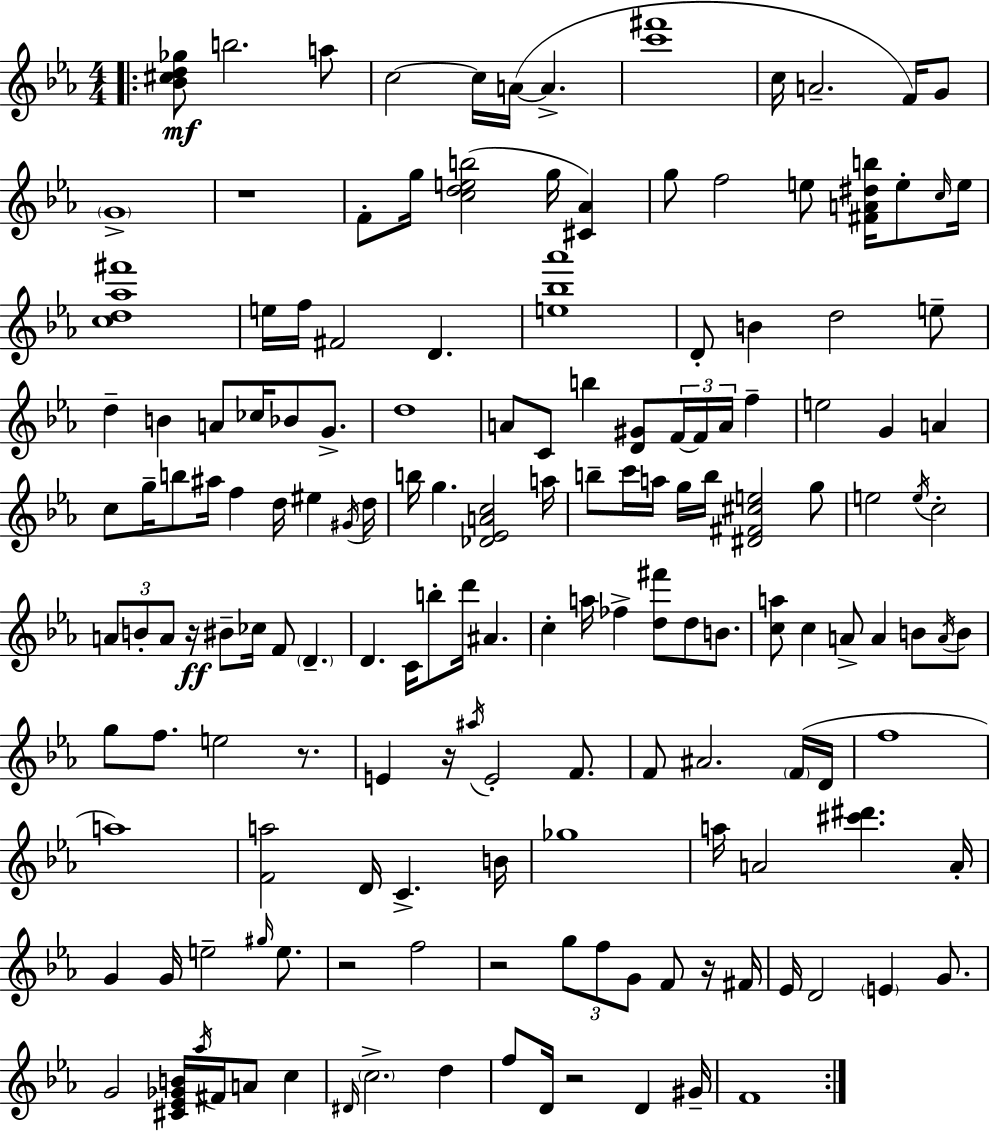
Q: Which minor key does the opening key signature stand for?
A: C minor